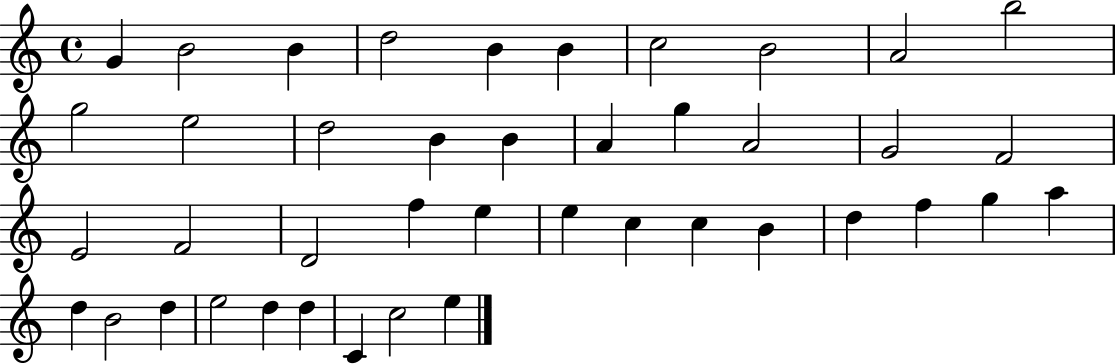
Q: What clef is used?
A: treble